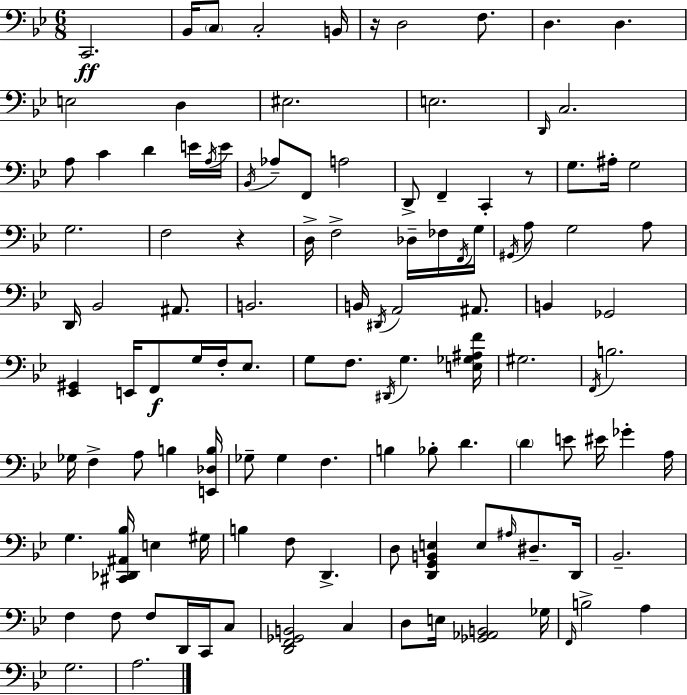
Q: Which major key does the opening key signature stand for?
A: Bb major